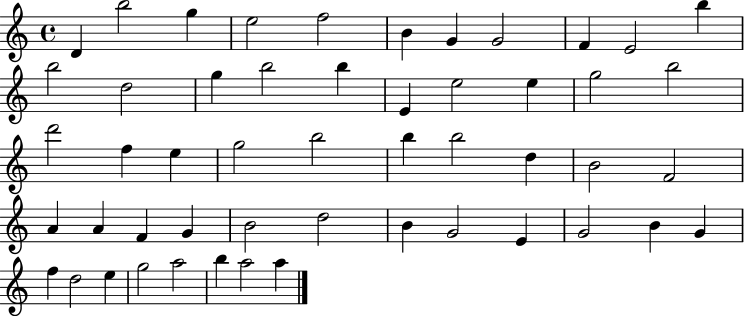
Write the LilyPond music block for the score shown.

{
  \clef treble
  \time 4/4
  \defaultTimeSignature
  \key c \major
  d'4 b''2 g''4 | e''2 f''2 | b'4 g'4 g'2 | f'4 e'2 b''4 | \break b''2 d''2 | g''4 b''2 b''4 | e'4 e''2 e''4 | g''2 b''2 | \break d'''2 f''4 e''4 | g''2 b''2 | b''4 b''2 d''4 | b'2 f'2 | \break a'4 a'4 f'4 g'4 | b'2 d''2 | b'4 g'2 e'4 | g'2 b'4 g'4 | \break f''4 d''2 e''4 | g''2 a''2 | b''4 a''2 a''4 | \bar "|."
}